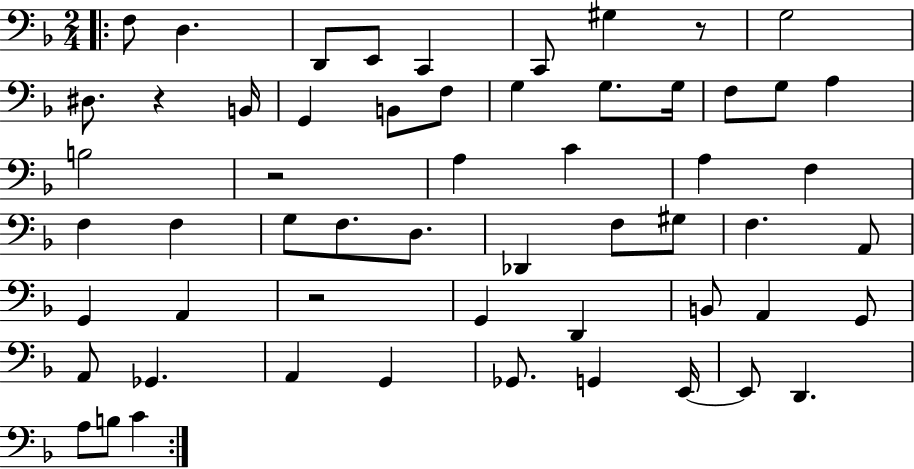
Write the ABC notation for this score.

X:1
T:
M:2/4
L:1/8
K:F clef=bass
|: F, D,3 | D,, E,, C,,2 | C,, ^G,2 z | G,4 |
^D,3/2 z2 =B,,/2 | G,,2 =B,, F, | G,2 G,3/2 G,/2 | F, G, A,2 |
=B,4 | z4 | A,2 C2 | A,2 F,2 |
F,2 F,2 | G, F,3/2 D,3/2 | _D,,2 F, ^G, | F,3 A,, |
G,,2 A,,2 | z4 | G,,2 D,,2 | =B,, A,,2 G,, |
A,, _G,,3 | A,,2 G,,2 | _G,,3/2 =G,,2 E,,/2- | E,, D,,3 |
A, =B, C2 :|